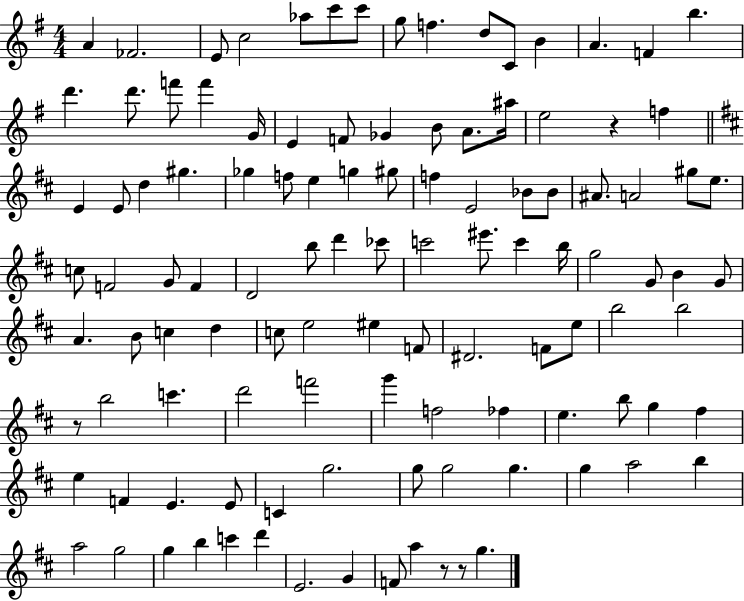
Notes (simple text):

A4/q Fb4/h. E4/e C5/h Ab5/e C6/e C6/e G5/e F5/q. D5/e C4/e B4/q A4/q. F4/q B5/q. D6/q. D6/e. F6/e F6/q G4/s E4/q F4/e Gb4/q B4/e A4/e. A#5/s E5/h R/q F5/q E4/q E4/e D5/q G#5/q. Gb5/q F5/e E5/q G5/q G#5/e F5/q E4/h Bb4/e Bb4/e A#4/e. A4/h G#5/e E5/e. C5/e F4/h G4/e F4/q D4/h B5/e D6/q Cb6/e C6/h E#6/e. C6/q B5/s G5/h G4/e B4/q G4/e A4/q. B4/e C5/q D5/q C5/e E5/h E#5/q F4/e D#4/h. F4/e E5/e B5/h B5/h R/e B5/h C6/q. D6/h F6/h G6/q F5/h Fb5/q E5/q. B5/e G5/q F#5/q E5/q F4/q E4/q. E4/e C4/q G5/h. G5/e G5/h G5/q. G5/q A5/h B5/q A5/h G5/h G5/q B5/q C6/q D6/q E4/h. G4/q F4/e A5/q R/e R/e G5/q.